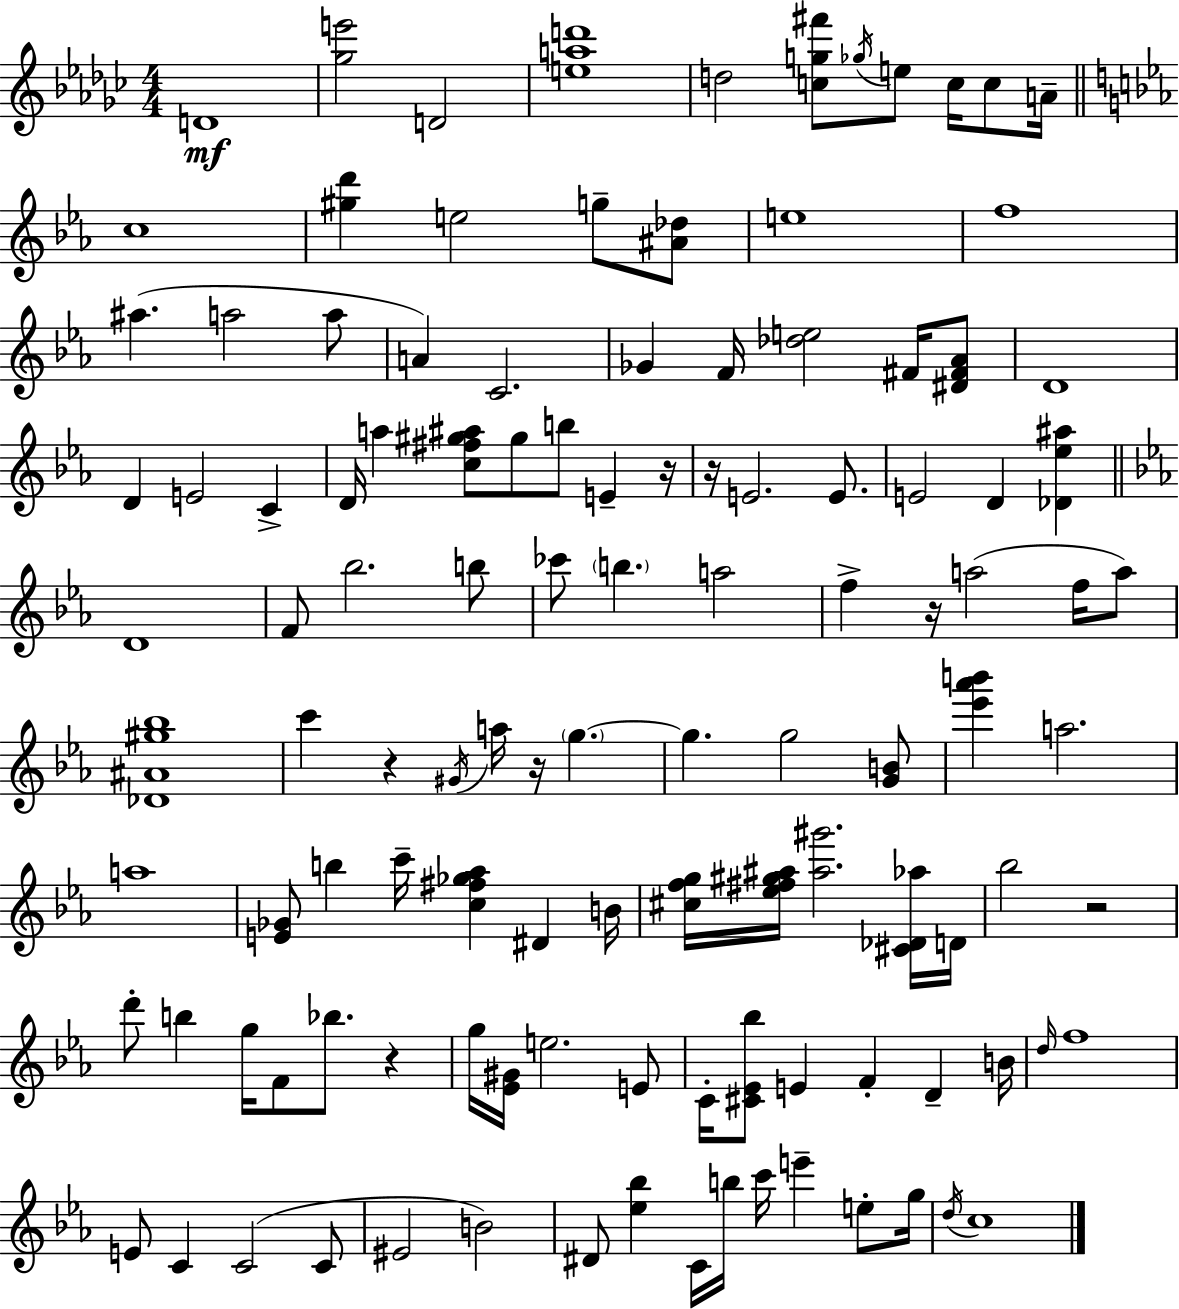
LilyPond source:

{
  \clef treble
  \numericTimeSignature
  \time 4/4
  \key ees \minor
  d'1\mf | <ges'' e'''>2 d'2 | <e'' a'' d'''>1 | d''2 <c'' g'' fis'''>8 \acciaccatura { ges''16 } e''8 c''16 c''8 a'16-- | \break \bar "||" \break \key c \minor c''1 | <gis'' d'''>4 e''2 g''8-- <ais' des''>8 | e''1 | f''1 | \break ais''4.( a''2 a''8 | a'4) c'2. | ges'4 f'16 <des'' e''>2 fis'16 <dis' fis' aes'>8 | d'1 | \break d'4 e'2 c'4-> | d'16 a''4 <c'' fis'' gis'' ais''>8 gis''8 b''8 e'4-- r16 | r16 e'2. e'8. | e'2 d'4 <des' ees'' ais''>4 | \break \bar "||" \break \key ees \major d'1 | f'8 bes''2. b''8 | ces'''8 \parenthesize b''4. a''2 | f''4-> r16 a''2( f''16 a''8) | \break <des' ais' gis'' bes''>1 | c'''4 r4 \acciaccatura { gis'16 } a''16 r16 \parenthesize g''4.~ | g''4. g''2 <g' b'>8 | <ees''' aes''' b'''>4 a''2. | \break a''1 | <e' ges'>8 b''4 c'''16-- <c'' fis'' ges'' aes''>4 dis'4 b'16 | <cis'' f'' g''>16 <ees'' fis'' gis'' ais''>16 <ais'' gis'''>2. <cis' des' aes''>16 d'16 | bes''2 r2 | \break d'''8-. b''4 g''16 f'8 bes''8. r4 | g''16 <ees' gis'>16 e''2. e'8 | c'16-. <cis' ees' bes''>8 e'4 f'4-. d'4-- b'16 | \grace { d''16 } f''1 | \break e'8 c'4 c'2( c'8 | eis'2 b'2) | dis'8 <ees'' bes''>4 c'16 b''16 c'''16 e'''4-- e''8-. g''16 | \acciaccatura { d''16 } c''1 | \break \bar "|."
}